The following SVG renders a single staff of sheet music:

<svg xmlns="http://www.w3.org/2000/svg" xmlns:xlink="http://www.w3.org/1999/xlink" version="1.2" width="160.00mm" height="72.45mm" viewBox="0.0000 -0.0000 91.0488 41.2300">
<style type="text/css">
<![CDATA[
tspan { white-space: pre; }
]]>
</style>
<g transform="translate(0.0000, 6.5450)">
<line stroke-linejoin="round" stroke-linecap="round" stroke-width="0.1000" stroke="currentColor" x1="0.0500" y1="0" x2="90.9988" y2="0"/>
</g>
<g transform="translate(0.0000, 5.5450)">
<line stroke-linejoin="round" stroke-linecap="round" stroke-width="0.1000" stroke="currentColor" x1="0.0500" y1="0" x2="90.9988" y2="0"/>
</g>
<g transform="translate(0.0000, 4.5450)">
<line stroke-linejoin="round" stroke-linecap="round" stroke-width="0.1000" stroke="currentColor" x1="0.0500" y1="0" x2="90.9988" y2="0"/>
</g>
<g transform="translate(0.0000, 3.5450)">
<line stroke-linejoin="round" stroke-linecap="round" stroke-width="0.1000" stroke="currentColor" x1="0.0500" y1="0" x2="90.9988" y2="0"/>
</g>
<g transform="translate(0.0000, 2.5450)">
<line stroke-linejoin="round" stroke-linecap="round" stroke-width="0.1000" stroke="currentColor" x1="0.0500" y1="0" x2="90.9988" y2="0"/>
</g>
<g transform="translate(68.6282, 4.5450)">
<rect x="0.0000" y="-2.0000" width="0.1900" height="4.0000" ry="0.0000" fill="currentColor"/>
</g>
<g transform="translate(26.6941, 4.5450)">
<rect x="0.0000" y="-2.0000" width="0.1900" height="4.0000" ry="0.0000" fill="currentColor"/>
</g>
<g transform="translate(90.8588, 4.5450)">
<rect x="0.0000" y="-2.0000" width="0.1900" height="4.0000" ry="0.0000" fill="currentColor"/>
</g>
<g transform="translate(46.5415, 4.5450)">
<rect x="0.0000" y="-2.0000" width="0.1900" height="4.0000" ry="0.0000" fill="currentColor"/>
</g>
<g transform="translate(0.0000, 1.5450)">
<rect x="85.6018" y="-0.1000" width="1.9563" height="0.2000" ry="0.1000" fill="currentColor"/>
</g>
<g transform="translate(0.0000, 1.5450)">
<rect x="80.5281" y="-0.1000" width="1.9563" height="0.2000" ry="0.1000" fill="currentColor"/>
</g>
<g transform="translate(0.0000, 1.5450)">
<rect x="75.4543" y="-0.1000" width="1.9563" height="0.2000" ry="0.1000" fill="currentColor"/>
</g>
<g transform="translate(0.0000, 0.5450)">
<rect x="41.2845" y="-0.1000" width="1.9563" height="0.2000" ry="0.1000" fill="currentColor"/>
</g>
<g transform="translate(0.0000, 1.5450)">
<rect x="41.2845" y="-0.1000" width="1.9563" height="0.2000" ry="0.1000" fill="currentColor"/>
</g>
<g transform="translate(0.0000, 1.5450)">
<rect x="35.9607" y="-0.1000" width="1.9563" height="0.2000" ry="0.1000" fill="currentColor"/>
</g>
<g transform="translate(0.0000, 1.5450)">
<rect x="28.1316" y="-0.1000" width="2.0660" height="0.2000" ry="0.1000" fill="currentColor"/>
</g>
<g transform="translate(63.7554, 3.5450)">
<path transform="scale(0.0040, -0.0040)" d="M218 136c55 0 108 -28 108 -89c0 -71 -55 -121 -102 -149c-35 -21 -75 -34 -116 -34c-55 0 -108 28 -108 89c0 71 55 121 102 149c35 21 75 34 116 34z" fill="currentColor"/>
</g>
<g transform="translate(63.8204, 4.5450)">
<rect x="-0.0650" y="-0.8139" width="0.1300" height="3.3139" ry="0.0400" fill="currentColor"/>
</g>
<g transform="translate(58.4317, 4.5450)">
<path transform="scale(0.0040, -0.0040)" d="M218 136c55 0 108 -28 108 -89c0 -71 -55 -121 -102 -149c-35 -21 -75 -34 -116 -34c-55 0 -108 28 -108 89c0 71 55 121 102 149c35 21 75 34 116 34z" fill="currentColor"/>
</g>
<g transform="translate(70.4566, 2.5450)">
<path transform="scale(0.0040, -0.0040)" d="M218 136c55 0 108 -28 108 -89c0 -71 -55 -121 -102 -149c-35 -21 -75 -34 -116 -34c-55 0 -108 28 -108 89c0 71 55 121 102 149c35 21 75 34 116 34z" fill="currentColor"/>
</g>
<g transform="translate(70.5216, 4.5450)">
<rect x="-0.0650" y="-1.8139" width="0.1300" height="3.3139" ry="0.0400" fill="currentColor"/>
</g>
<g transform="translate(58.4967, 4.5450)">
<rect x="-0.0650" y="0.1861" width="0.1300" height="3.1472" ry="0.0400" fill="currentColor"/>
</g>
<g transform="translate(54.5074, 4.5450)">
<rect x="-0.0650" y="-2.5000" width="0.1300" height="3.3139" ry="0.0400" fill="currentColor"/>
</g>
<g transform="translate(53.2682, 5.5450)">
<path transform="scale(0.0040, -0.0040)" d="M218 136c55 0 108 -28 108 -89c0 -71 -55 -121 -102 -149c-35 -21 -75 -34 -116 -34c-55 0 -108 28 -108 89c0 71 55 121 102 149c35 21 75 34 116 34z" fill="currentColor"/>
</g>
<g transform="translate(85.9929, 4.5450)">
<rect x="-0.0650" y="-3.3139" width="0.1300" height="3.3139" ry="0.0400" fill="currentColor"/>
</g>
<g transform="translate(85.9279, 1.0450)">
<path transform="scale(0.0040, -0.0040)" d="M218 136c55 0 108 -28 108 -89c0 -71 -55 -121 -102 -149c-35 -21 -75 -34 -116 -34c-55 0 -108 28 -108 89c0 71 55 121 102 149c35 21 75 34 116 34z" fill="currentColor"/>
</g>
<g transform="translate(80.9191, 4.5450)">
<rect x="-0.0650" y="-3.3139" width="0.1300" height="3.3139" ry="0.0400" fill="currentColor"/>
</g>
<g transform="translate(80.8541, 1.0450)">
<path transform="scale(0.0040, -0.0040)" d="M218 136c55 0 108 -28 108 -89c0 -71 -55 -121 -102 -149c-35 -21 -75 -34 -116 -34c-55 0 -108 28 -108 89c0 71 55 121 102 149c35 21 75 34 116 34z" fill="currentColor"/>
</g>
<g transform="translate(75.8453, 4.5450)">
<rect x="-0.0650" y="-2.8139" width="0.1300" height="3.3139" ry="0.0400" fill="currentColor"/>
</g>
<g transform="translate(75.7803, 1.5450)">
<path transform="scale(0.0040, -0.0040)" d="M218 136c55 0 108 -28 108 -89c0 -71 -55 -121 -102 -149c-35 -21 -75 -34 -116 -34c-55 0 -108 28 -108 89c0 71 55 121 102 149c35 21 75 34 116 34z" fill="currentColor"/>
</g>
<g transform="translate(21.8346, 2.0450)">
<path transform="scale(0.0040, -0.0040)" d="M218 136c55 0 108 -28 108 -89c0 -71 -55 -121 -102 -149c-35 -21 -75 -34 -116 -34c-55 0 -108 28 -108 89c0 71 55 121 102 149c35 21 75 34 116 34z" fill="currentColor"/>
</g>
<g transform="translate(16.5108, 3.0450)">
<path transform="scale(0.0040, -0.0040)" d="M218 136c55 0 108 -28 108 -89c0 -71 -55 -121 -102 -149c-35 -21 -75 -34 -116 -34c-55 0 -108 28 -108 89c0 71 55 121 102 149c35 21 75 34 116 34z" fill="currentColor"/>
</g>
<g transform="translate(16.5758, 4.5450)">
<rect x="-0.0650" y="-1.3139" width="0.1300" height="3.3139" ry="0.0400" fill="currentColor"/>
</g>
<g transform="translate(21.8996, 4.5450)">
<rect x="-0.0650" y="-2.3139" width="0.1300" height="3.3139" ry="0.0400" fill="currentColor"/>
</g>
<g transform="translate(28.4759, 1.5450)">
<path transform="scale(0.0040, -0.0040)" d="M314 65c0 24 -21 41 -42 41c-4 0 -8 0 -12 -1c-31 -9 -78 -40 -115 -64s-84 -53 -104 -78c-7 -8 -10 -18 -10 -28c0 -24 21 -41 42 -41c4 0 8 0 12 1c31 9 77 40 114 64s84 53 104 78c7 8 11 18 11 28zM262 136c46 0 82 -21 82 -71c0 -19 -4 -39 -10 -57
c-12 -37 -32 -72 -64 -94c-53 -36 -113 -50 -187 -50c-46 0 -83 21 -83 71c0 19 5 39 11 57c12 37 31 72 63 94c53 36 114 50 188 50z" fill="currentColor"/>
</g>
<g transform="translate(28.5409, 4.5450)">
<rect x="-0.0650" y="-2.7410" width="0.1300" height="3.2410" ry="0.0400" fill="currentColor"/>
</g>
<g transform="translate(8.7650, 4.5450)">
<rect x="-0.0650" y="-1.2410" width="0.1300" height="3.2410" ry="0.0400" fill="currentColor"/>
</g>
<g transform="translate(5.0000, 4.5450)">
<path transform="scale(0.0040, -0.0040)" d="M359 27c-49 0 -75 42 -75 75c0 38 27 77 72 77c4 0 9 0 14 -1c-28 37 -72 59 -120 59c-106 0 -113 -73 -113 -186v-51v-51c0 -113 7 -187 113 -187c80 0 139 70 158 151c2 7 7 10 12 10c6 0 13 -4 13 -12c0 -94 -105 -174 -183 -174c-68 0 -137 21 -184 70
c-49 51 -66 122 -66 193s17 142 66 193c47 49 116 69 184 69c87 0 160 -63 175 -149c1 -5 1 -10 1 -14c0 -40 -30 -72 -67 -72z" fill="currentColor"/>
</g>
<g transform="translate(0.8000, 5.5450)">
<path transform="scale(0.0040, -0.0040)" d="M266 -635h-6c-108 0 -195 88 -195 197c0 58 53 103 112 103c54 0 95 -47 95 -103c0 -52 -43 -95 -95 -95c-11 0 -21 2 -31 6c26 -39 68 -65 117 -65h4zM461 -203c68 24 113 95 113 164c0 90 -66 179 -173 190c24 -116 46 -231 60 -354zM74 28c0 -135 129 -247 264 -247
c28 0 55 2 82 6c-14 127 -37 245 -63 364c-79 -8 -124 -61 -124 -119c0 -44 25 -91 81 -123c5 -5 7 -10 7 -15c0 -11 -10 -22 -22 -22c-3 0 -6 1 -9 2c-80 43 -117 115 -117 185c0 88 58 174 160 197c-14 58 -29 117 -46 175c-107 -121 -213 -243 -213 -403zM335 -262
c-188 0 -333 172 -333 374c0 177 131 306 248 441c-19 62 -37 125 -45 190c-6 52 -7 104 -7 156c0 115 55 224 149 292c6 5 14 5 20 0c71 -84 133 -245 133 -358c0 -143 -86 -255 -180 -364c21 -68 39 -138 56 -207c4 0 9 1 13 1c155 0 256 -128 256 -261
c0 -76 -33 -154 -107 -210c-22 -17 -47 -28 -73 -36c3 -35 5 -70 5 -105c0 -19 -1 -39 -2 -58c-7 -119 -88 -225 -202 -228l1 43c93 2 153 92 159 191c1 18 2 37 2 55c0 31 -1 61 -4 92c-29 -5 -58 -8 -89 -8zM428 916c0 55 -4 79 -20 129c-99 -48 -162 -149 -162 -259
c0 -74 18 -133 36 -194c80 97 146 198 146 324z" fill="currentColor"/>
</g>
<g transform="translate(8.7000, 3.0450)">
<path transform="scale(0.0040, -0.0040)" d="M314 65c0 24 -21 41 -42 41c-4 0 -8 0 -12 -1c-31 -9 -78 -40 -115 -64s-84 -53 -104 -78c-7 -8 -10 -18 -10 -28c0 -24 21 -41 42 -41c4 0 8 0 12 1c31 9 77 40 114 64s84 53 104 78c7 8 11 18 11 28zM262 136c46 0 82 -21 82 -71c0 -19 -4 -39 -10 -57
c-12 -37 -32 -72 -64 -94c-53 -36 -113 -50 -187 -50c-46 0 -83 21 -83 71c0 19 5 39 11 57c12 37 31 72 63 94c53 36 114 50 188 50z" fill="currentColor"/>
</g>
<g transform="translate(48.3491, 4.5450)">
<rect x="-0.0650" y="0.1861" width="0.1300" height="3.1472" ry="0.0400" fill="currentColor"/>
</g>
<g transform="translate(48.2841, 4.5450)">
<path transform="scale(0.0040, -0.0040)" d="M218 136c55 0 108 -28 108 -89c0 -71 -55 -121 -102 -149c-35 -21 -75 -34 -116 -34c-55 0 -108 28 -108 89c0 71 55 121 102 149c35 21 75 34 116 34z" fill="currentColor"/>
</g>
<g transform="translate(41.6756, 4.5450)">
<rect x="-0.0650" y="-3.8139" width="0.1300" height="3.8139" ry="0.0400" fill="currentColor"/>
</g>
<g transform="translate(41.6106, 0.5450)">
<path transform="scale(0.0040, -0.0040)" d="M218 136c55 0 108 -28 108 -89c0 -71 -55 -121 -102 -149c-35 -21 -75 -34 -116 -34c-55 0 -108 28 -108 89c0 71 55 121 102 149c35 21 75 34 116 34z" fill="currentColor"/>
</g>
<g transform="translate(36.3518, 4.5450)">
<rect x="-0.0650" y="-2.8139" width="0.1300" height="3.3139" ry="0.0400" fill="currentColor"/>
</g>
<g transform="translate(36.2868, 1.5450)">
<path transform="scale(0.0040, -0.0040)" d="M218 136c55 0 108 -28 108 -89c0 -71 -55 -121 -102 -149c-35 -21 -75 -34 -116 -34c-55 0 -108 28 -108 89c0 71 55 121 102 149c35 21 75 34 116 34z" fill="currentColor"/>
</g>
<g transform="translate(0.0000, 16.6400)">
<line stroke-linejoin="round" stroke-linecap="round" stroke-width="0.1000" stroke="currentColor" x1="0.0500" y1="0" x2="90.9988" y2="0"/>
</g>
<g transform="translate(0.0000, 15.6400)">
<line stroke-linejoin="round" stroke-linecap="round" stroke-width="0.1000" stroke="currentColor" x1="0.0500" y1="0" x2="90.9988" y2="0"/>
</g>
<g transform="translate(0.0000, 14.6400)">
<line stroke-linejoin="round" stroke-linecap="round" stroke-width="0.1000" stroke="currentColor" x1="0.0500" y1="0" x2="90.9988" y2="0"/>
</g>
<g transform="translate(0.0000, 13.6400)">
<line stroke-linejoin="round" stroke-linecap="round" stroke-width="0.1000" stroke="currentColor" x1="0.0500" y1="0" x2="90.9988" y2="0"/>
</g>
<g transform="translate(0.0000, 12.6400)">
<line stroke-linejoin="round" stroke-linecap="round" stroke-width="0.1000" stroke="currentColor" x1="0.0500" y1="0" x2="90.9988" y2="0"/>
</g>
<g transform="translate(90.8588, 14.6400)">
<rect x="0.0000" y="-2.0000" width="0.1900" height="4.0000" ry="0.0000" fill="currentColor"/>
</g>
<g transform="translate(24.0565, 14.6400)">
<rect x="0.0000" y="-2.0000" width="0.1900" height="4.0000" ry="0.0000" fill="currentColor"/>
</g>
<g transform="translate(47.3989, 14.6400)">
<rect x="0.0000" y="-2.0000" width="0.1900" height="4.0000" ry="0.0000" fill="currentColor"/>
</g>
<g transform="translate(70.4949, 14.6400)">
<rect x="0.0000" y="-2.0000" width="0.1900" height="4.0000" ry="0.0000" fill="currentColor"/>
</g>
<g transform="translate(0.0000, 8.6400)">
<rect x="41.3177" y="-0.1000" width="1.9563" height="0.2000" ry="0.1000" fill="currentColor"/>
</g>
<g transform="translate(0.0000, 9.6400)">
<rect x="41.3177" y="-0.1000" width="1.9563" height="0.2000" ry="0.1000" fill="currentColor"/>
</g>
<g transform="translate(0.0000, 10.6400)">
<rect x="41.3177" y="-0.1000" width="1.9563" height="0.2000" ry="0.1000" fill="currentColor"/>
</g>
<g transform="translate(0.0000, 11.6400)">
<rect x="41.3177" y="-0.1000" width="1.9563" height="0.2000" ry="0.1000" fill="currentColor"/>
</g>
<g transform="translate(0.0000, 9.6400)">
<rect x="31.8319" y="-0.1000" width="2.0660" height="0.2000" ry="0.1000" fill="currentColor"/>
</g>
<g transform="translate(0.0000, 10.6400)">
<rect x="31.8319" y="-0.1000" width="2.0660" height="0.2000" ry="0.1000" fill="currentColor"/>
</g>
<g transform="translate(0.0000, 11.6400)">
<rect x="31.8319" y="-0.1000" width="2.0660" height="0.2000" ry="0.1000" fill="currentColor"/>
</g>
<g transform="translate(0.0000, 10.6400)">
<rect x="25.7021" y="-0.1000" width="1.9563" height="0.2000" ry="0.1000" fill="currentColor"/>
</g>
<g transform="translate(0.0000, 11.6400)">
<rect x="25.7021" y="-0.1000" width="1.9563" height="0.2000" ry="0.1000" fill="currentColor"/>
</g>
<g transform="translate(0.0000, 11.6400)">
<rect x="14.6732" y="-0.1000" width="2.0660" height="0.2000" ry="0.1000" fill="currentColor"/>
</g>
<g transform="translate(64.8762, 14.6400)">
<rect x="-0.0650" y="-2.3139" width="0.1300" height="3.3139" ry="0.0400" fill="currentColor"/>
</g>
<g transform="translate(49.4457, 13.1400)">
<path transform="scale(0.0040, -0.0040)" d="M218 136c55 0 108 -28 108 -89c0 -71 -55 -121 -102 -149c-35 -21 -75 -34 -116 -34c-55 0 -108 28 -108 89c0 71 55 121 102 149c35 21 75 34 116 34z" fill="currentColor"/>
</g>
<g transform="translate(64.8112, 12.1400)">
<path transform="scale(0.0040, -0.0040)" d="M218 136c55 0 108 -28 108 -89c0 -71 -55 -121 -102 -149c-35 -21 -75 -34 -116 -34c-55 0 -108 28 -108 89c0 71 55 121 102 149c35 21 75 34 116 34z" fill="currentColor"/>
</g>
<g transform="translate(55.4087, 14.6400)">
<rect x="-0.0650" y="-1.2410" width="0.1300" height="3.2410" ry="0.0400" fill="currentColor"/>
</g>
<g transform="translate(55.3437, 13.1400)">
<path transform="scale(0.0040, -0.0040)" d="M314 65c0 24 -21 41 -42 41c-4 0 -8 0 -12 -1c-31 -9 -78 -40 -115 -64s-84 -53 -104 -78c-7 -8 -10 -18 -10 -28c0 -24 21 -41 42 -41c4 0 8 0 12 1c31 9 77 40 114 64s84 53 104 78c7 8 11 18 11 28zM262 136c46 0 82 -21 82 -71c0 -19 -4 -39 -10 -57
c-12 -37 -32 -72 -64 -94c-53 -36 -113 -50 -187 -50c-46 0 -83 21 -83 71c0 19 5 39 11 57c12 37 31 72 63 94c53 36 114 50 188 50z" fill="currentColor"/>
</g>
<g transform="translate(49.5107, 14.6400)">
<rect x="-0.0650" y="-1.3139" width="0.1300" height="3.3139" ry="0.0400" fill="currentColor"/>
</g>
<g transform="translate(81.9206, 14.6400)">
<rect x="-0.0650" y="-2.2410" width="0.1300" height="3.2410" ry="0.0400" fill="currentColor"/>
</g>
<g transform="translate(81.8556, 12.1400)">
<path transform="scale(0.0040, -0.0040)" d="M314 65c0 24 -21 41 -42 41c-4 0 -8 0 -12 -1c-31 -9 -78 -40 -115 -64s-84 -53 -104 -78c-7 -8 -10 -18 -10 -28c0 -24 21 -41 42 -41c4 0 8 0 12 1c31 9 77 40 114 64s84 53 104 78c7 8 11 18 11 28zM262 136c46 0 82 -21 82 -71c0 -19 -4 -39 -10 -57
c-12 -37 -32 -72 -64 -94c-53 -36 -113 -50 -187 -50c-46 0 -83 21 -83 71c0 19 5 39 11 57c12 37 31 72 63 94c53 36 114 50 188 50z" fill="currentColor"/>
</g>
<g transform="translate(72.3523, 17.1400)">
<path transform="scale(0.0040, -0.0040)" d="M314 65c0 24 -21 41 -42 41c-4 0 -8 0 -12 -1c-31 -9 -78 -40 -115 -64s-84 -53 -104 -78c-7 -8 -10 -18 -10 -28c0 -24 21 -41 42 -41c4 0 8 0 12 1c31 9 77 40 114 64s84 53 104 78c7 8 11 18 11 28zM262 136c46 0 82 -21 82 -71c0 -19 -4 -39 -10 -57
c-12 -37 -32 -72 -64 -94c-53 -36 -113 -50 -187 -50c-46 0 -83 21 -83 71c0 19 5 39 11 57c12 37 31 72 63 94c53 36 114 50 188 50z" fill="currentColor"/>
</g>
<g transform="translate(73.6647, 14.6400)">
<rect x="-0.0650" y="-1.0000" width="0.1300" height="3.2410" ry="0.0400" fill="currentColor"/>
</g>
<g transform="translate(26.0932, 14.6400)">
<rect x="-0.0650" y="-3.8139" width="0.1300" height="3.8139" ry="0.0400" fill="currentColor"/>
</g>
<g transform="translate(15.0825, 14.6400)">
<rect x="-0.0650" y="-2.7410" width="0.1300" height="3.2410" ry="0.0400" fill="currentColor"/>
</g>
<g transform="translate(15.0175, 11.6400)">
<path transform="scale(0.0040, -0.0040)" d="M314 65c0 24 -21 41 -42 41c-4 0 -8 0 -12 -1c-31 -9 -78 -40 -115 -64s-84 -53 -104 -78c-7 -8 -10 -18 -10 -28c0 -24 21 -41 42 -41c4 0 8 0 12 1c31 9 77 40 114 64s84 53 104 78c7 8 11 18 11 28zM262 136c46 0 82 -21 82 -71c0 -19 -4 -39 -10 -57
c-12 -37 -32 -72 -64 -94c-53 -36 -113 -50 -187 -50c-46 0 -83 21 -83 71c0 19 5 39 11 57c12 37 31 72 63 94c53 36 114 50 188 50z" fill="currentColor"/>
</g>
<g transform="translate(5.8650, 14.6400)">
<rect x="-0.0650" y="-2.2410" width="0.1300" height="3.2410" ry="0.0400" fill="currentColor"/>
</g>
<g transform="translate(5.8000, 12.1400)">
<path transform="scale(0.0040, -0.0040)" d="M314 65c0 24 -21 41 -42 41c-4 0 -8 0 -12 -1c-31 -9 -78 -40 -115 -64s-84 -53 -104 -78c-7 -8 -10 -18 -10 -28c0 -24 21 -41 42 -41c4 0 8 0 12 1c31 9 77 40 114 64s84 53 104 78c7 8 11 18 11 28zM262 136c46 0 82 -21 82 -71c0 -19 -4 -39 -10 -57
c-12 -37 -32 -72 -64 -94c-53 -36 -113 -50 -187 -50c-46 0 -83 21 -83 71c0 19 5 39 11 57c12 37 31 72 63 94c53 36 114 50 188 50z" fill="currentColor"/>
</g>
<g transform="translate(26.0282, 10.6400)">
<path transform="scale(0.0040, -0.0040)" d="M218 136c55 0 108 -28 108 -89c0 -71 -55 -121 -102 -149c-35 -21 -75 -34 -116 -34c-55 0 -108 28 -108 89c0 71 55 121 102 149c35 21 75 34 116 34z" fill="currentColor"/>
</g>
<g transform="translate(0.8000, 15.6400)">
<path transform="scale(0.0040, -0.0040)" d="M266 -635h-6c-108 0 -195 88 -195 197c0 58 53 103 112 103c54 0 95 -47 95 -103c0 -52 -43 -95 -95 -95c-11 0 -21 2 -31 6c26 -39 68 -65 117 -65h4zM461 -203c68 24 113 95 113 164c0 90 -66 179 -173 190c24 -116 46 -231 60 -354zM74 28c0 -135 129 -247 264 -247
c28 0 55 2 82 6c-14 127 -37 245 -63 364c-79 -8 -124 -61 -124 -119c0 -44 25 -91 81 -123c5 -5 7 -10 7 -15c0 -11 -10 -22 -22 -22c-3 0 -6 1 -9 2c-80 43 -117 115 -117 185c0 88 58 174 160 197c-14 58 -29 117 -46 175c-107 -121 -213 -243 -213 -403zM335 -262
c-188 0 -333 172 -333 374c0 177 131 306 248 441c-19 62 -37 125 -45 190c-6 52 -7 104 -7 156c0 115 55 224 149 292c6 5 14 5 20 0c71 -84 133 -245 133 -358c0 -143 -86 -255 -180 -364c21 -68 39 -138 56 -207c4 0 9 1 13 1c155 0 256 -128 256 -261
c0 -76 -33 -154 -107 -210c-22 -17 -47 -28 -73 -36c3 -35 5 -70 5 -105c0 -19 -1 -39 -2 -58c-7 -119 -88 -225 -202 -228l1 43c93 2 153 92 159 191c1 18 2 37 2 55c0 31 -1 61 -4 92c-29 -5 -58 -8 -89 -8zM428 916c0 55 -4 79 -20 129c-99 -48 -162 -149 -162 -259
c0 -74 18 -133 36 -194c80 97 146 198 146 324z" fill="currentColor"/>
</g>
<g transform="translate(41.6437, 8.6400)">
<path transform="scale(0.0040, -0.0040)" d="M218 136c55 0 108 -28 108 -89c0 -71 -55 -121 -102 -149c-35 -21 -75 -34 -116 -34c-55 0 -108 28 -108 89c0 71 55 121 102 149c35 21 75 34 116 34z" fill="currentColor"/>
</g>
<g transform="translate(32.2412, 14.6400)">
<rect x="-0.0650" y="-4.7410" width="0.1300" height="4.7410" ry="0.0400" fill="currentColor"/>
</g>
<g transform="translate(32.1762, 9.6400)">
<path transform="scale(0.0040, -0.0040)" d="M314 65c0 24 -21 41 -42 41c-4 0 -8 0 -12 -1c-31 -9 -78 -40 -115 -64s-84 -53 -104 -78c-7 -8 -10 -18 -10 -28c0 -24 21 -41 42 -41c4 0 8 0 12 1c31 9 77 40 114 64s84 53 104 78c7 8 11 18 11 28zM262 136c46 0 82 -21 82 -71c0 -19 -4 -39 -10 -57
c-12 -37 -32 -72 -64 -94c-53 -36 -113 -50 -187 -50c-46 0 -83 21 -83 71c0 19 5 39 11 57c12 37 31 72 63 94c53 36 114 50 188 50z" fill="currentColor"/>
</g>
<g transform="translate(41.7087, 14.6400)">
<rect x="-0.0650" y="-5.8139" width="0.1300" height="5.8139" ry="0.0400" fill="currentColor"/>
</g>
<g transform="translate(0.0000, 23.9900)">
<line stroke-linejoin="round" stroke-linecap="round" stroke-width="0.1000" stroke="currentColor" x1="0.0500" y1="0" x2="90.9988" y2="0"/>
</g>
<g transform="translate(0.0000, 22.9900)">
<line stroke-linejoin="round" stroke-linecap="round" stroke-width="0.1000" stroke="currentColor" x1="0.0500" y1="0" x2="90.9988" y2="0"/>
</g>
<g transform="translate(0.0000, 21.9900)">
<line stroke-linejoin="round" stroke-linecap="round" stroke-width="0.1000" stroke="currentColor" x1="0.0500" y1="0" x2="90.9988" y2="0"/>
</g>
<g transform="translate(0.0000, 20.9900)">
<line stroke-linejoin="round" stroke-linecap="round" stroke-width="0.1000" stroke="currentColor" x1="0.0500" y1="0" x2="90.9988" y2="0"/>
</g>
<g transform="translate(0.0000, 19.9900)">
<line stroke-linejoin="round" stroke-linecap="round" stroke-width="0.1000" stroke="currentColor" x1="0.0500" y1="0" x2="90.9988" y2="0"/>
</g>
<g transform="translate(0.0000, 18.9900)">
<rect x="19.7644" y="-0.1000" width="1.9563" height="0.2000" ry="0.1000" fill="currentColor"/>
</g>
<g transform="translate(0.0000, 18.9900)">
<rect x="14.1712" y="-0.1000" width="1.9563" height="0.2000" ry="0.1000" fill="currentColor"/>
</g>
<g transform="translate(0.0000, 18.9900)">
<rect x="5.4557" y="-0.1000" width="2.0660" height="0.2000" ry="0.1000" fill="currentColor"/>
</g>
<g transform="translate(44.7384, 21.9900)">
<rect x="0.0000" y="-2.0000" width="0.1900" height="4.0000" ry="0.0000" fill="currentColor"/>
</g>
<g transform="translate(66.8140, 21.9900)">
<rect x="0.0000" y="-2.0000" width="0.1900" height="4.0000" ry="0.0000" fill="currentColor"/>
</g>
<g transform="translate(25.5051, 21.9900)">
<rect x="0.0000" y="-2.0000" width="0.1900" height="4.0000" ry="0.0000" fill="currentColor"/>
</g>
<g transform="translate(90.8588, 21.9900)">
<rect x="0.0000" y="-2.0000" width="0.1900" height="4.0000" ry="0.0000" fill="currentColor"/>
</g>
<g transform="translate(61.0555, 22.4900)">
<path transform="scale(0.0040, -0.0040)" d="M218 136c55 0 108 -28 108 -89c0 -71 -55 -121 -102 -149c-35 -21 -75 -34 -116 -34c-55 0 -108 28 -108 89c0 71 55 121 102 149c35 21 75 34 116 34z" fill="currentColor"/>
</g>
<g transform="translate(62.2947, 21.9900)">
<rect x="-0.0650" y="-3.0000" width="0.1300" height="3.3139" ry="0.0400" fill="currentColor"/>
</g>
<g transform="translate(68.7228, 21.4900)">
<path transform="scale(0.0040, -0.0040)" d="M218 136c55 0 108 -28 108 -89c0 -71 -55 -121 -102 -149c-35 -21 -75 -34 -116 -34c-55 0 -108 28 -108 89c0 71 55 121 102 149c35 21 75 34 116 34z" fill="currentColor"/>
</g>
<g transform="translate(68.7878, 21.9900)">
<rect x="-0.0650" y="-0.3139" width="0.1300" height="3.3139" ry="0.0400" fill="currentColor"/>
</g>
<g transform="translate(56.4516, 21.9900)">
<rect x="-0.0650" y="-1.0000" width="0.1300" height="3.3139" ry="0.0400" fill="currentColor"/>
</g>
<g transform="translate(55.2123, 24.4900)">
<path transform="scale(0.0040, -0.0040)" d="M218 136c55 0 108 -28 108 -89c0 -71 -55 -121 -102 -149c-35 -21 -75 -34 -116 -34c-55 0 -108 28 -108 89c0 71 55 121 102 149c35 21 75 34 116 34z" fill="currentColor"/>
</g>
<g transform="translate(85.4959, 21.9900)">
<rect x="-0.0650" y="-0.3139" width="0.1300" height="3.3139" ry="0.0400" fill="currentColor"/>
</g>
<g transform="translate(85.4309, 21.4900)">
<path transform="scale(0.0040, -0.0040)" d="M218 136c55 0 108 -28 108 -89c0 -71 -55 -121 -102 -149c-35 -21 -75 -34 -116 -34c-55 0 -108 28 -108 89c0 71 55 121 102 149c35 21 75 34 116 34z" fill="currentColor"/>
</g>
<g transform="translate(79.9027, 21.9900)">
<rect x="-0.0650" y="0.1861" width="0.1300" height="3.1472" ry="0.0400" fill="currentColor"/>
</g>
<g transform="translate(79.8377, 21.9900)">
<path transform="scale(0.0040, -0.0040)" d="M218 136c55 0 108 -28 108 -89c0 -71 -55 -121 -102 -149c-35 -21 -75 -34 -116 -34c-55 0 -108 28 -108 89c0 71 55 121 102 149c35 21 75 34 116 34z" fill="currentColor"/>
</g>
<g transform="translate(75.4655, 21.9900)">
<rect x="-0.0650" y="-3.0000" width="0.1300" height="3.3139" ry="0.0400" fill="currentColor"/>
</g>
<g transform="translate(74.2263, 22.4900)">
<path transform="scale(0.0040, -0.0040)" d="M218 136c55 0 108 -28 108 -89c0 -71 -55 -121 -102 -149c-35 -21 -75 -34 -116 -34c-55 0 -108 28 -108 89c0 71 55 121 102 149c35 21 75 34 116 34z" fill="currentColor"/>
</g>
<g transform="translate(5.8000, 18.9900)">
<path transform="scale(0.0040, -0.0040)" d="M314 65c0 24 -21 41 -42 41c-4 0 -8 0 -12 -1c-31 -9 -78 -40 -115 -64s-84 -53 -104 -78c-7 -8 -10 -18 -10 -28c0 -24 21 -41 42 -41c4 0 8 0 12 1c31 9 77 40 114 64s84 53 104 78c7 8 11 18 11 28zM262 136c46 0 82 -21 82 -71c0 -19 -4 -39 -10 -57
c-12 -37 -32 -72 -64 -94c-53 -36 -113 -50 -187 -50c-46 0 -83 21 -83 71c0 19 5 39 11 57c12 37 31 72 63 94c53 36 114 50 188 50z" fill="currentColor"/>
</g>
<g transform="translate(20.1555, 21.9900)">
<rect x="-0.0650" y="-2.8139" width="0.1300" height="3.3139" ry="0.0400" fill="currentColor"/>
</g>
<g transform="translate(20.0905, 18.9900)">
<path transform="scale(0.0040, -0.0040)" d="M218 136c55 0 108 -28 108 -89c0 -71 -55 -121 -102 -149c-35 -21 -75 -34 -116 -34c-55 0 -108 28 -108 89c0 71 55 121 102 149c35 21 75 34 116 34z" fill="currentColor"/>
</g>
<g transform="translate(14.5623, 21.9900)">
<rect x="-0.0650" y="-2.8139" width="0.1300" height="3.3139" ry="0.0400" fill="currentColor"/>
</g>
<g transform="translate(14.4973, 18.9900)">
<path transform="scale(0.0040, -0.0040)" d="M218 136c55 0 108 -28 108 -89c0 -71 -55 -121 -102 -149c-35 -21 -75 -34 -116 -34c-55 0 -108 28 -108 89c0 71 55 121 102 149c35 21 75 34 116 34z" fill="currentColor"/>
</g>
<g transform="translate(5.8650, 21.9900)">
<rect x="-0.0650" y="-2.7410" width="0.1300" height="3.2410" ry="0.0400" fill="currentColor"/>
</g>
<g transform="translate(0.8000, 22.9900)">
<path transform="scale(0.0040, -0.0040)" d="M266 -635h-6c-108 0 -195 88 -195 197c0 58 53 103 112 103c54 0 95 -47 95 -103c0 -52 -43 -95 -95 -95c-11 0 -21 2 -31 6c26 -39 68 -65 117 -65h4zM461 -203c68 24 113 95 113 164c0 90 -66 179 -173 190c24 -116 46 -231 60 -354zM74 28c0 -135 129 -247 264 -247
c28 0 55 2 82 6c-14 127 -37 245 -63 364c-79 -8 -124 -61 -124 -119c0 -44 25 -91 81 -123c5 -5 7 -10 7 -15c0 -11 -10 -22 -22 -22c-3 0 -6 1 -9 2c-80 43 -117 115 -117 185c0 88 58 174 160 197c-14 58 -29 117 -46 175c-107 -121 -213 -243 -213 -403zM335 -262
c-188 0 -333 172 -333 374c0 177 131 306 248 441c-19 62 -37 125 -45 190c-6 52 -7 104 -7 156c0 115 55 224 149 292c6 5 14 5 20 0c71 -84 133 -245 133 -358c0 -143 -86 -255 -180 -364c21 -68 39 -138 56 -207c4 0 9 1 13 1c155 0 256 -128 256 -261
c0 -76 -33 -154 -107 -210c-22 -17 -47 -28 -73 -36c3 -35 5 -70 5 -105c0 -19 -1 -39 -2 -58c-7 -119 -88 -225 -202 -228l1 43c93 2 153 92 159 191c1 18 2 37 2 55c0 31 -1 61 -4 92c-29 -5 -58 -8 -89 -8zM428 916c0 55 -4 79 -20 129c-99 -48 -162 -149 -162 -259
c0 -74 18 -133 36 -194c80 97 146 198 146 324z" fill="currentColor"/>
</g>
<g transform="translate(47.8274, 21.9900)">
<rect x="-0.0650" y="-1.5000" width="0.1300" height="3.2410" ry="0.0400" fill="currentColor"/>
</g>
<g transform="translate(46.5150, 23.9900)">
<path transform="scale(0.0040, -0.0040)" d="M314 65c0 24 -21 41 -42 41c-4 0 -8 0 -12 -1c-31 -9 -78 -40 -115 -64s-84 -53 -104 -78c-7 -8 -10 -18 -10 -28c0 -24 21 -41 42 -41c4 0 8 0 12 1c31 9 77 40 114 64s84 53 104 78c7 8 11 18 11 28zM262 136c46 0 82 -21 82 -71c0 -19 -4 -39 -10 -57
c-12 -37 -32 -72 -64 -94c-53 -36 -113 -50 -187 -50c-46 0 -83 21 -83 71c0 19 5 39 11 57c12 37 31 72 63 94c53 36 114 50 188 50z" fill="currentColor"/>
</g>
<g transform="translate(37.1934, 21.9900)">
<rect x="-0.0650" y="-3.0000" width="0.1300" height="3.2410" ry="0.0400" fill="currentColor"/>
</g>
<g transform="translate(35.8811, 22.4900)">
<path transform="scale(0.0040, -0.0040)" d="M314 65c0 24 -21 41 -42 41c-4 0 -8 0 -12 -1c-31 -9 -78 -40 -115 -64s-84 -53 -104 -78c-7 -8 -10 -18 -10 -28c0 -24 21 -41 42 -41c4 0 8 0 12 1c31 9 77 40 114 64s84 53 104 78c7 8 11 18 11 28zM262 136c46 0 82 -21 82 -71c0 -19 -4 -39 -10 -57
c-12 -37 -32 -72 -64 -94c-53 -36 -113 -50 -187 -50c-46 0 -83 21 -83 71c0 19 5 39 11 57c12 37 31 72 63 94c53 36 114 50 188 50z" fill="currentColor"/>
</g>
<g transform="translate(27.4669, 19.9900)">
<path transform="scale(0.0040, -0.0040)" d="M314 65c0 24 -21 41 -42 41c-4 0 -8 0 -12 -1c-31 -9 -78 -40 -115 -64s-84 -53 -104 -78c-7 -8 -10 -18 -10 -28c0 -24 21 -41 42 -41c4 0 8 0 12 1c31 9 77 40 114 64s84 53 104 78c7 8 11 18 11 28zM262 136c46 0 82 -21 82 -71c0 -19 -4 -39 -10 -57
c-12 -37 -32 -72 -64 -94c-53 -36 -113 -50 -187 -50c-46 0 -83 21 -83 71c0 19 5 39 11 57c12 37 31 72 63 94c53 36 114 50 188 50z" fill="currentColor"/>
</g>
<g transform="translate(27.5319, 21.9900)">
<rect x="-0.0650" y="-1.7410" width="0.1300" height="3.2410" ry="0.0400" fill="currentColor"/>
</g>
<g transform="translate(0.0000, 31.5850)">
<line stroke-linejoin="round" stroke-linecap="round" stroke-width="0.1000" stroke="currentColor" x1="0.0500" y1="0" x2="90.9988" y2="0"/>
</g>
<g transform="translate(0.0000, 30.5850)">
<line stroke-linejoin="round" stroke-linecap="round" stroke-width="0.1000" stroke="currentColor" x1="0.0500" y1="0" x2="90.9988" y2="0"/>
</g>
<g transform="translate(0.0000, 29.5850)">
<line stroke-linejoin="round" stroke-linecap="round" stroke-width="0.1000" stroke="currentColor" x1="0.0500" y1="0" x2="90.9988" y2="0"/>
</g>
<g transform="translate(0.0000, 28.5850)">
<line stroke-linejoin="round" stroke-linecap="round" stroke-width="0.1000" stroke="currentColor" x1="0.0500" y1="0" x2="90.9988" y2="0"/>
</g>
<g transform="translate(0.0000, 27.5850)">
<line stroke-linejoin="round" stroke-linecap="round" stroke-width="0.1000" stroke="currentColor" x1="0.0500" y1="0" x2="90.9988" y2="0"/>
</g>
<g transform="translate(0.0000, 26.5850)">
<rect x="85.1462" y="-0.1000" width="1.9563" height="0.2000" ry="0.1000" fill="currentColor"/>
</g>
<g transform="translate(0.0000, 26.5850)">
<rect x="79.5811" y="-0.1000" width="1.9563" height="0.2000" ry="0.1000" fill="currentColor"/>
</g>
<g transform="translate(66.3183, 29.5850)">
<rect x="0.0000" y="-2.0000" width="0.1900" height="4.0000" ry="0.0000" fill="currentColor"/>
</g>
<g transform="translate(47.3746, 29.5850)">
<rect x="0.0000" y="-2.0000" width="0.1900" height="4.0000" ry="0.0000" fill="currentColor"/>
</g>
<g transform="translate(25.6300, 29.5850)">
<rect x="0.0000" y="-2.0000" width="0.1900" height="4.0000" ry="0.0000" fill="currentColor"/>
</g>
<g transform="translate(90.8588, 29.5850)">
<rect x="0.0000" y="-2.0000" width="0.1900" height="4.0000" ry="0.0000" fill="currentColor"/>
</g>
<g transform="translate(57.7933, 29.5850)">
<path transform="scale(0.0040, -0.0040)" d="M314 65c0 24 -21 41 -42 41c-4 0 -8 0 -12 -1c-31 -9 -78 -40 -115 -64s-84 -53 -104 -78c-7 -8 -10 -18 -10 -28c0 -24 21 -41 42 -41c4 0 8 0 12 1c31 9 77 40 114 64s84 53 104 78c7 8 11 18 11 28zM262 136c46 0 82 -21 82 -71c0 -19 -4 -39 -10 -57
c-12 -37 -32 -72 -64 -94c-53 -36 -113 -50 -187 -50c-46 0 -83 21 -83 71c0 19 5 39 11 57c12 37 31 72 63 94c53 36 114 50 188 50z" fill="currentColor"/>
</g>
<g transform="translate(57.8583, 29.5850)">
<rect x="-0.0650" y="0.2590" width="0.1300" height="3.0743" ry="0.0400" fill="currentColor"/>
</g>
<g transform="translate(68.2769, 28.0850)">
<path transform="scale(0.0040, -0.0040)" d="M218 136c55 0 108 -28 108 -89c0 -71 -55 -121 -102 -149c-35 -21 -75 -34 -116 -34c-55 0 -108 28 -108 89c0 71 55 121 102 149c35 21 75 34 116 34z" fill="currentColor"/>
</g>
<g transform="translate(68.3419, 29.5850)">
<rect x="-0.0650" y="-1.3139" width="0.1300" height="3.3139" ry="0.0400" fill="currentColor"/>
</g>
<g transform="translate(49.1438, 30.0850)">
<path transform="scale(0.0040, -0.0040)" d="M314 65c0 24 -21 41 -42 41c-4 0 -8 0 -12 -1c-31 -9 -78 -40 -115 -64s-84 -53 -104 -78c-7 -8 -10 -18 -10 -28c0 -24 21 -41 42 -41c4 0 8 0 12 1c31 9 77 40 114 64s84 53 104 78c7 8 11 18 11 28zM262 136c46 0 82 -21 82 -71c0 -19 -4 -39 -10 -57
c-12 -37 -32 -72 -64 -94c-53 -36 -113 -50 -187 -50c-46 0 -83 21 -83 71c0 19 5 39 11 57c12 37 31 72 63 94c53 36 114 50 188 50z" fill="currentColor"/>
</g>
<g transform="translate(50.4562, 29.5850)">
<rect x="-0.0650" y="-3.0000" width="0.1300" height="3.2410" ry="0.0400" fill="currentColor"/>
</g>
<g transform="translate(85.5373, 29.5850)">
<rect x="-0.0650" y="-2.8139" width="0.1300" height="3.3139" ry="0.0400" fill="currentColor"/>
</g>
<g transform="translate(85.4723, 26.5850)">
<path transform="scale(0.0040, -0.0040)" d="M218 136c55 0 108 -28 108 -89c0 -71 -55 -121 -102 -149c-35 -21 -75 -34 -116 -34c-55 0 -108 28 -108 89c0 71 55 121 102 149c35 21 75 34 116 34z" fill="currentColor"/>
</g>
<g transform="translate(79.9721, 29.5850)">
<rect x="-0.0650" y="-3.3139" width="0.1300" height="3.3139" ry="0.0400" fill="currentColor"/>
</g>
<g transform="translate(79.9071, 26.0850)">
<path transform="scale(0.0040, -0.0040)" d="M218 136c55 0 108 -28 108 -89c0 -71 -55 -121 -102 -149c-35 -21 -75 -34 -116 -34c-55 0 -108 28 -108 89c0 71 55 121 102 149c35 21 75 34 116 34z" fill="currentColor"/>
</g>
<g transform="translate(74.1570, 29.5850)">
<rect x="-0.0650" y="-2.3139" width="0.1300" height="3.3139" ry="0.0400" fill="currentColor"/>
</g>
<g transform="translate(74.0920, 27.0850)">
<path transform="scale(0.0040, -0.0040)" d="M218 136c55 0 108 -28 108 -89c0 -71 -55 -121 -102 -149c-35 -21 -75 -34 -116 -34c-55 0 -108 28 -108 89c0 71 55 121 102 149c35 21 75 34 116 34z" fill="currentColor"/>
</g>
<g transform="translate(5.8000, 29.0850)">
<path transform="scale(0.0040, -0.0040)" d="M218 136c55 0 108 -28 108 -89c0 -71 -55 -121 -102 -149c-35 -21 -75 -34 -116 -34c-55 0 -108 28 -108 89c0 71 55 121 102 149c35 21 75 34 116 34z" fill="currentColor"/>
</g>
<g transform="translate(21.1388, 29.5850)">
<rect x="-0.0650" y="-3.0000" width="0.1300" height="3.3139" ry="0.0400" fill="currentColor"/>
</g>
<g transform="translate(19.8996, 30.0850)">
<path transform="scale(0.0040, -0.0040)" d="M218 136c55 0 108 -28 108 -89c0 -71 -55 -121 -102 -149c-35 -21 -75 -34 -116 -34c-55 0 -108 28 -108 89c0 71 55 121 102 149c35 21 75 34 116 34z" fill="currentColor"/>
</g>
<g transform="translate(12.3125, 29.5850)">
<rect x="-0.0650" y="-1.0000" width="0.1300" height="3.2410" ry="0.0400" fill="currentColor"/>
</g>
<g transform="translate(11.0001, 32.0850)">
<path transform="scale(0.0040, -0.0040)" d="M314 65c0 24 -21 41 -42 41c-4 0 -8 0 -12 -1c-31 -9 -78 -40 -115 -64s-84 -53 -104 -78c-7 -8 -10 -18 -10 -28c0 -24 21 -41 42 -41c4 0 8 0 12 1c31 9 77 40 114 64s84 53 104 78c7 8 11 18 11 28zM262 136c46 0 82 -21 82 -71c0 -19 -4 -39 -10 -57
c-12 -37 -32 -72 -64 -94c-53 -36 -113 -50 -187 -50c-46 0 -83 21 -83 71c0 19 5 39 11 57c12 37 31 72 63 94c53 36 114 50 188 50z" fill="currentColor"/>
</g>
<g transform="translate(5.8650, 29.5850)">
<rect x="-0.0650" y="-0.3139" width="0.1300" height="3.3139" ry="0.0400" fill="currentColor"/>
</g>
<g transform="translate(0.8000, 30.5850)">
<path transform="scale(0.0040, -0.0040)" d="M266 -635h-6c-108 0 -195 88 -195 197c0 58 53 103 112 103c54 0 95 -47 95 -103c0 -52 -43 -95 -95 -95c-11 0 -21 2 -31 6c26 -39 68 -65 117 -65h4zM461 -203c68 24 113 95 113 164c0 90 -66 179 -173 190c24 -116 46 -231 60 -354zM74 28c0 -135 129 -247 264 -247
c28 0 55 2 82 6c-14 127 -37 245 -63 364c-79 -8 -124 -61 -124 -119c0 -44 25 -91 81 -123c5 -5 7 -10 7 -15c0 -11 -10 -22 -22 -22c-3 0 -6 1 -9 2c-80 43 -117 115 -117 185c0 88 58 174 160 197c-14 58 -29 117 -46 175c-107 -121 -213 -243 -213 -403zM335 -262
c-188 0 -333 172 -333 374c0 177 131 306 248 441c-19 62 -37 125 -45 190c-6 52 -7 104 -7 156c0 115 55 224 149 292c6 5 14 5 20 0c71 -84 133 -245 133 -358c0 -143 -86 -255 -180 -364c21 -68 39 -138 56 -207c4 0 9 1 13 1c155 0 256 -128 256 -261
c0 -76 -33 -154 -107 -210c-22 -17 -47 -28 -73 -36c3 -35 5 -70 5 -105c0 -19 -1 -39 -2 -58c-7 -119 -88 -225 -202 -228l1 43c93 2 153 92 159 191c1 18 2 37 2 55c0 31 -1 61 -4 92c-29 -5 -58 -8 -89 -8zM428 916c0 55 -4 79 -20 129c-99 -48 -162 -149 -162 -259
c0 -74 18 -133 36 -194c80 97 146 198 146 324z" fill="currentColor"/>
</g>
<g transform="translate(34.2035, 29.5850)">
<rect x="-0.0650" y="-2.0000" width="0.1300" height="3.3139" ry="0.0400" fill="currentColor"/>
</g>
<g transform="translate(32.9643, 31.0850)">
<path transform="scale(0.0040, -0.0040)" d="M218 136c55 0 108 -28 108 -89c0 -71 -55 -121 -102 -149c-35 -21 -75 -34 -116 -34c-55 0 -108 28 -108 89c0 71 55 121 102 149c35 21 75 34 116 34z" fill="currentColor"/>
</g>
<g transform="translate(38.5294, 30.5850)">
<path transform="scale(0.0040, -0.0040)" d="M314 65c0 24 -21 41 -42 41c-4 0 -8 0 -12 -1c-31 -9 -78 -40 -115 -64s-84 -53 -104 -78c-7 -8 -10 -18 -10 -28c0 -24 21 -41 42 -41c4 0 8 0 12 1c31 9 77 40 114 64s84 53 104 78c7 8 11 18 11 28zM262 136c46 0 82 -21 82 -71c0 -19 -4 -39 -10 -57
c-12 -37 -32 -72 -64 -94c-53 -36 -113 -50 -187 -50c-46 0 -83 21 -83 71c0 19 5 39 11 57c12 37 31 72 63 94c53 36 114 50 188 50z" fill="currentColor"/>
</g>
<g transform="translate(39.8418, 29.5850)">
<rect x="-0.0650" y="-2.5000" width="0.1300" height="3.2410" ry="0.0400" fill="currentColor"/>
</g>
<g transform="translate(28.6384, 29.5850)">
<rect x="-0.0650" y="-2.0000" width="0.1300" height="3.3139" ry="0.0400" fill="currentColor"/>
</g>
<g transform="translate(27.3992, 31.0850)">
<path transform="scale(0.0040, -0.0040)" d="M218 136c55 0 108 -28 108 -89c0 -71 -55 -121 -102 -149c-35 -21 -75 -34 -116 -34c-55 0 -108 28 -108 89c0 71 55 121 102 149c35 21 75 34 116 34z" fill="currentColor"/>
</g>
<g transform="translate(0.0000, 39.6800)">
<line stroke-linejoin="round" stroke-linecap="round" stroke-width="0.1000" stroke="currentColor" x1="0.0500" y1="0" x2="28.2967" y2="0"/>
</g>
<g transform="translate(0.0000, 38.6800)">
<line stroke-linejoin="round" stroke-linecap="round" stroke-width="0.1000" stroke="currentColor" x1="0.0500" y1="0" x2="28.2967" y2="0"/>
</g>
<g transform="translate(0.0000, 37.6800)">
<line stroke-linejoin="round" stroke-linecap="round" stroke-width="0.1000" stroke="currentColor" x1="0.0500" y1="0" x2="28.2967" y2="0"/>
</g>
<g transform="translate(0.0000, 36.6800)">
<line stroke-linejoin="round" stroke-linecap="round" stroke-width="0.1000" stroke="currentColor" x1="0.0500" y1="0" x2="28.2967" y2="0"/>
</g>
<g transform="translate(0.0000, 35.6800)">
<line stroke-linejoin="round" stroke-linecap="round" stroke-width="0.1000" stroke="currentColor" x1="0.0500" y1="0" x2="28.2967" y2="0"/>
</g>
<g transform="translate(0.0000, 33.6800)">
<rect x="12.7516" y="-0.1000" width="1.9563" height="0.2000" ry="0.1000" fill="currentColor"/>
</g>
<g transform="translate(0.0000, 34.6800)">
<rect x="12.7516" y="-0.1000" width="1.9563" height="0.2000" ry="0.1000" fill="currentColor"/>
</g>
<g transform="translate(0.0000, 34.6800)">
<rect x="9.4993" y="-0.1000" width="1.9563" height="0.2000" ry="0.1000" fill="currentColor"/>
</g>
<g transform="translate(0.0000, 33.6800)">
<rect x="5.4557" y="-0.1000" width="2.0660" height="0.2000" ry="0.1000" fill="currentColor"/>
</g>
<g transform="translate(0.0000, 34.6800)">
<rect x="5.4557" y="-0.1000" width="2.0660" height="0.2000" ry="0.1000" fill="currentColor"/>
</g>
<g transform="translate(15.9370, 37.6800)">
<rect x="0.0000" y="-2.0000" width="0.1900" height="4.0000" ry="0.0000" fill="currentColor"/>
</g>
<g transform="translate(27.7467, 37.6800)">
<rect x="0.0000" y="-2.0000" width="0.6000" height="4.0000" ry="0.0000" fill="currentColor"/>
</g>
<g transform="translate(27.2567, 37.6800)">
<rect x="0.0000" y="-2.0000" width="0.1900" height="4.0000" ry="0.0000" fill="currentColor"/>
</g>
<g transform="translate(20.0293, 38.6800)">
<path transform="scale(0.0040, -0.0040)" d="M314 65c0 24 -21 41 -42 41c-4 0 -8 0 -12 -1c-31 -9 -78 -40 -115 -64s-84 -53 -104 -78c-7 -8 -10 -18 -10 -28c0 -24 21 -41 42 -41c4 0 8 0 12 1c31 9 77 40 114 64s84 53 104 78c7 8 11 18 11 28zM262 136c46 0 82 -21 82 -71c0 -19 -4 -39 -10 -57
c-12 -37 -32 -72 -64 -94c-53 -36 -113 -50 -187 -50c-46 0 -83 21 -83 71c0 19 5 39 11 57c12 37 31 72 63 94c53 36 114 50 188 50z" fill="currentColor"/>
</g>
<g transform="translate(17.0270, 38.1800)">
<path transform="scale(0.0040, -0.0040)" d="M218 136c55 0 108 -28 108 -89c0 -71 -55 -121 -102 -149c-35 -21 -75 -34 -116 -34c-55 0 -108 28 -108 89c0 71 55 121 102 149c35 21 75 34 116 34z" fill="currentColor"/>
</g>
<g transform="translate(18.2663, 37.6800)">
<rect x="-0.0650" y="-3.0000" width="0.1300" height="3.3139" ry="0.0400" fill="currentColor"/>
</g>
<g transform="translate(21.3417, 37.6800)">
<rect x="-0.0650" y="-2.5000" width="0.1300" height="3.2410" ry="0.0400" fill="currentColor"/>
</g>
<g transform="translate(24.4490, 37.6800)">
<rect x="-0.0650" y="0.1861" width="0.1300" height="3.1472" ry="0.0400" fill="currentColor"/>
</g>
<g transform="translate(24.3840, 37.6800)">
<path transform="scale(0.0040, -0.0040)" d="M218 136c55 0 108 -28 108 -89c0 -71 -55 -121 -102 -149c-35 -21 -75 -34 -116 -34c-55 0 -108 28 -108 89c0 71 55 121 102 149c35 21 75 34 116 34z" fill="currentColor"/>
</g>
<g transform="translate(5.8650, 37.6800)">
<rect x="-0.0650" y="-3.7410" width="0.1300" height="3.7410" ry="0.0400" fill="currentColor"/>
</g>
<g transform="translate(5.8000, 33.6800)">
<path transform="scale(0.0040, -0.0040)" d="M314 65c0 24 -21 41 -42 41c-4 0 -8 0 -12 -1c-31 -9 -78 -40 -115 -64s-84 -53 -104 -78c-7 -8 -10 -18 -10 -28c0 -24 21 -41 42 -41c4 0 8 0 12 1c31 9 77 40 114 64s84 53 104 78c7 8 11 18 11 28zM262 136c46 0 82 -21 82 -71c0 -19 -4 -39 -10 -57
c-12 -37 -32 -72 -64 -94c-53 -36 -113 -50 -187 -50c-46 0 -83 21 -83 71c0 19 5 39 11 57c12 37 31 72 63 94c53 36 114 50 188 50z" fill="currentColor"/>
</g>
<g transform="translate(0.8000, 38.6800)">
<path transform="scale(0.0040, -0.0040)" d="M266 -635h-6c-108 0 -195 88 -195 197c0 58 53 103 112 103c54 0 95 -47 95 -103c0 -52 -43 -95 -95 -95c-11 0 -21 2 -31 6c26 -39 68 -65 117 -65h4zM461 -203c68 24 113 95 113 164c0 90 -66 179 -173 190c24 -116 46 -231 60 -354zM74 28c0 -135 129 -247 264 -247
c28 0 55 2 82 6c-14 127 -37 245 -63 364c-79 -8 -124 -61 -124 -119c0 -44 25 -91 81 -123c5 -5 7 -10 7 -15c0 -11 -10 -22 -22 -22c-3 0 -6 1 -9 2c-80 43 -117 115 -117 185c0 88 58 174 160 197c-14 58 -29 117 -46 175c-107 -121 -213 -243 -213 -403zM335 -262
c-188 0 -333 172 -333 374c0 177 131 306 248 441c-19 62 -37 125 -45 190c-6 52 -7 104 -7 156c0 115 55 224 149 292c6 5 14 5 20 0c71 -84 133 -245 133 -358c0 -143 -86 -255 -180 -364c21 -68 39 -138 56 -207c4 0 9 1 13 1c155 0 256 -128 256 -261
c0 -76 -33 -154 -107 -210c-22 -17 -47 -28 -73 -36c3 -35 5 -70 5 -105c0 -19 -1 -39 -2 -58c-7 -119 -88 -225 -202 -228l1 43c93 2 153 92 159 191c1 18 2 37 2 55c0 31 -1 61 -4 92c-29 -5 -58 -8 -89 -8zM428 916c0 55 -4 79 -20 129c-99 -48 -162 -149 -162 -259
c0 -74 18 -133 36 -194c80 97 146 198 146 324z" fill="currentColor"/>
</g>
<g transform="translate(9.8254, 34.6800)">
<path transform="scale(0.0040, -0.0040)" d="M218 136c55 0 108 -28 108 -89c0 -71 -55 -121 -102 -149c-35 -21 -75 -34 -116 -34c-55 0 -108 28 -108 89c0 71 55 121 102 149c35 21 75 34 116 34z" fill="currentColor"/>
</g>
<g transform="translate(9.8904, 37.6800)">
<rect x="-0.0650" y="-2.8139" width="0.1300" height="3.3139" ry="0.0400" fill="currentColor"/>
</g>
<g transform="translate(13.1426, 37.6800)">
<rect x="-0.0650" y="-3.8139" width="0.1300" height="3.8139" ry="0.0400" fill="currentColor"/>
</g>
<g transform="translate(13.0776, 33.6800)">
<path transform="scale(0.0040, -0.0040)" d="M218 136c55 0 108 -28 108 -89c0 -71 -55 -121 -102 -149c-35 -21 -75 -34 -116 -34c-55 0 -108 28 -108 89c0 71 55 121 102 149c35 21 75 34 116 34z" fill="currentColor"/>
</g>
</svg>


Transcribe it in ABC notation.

X:1
T:
M:C
L:1/8
K:C
e4 e2 g2 | a4 a2 c'2 | B2 G2 B2 d2 | f2 a2 b2 b2 |
g4 a4 | c'2 e'4 g'2 | e2 e4 g2 | D4 g4 |
a4 a2 a2 | f4 A4 | E4 D2 A2 | c2 A2 B2 c2 |
c2 D4 A2 | F2 F2 G4 | A4 B4 | e2 g2 b2 a2 |
c'4 a2 c'2 | A2 G4 B2 |]